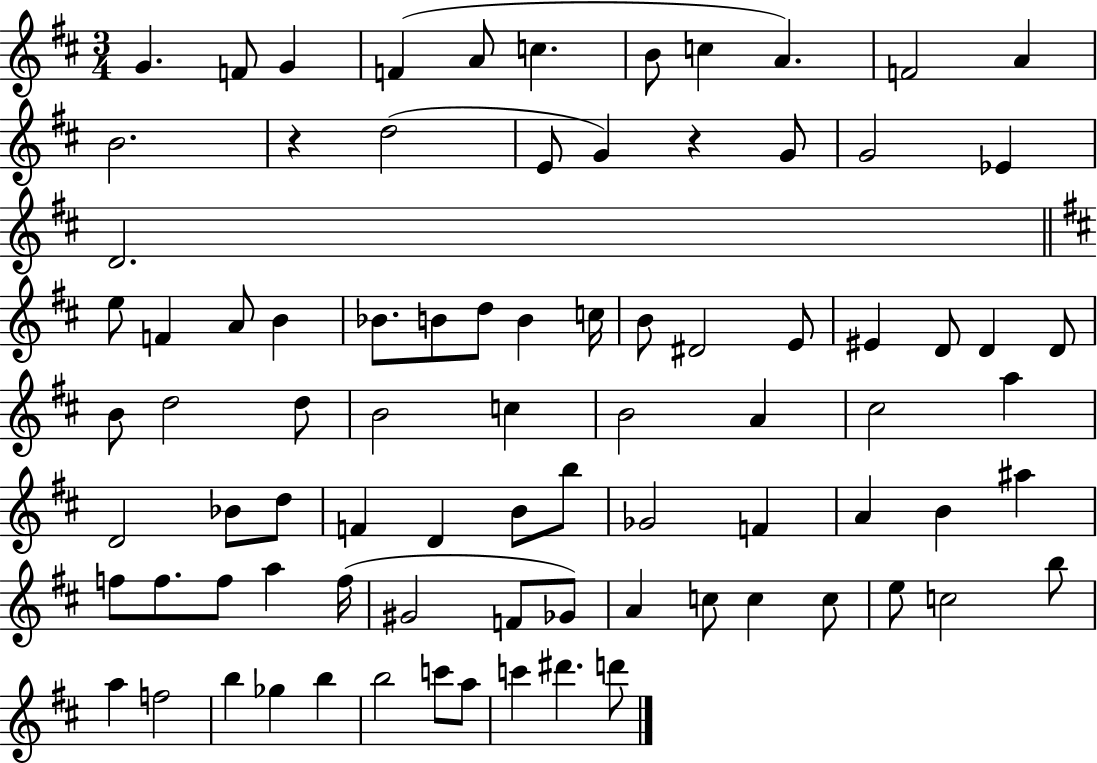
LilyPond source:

{
  \clef treble
  \numericTimeSignature
  \time 3/4
  \key d \major
  g'4. f'8 g'4 | f'4( a'8 c''4. | b'8 c''4 a'4.) | f'2 a'4 | \break b'2. | r4 d''2( | e'8 g'4) r4 g'8 | g'2 ees'4 | \break d'2. | \bar "||" \break \key b \minor e''8 f'4 a'8 b'4 | bes'8. b'8 d''8 b'4 c''16 | b'8 dis'2 e'8 | eis'4 d'8 d'4 d'8 | \break b'8 d''2 d''8 | b'2 c''4 | b'2 a'4 | cis''2 a''4 | \break d'2 bes'8 d''8 | f'4 d'4 b'8 b''8 | ges'2 f'4 | a'4 b'4 ais''4 | \break f''8 f''8. f''8 a''4 f''16( | gis'2 f'8 ges'8) | a'4 c''8 c''4 c''8 | e''8 c''2 b''8 | \break a''4 f''2 | b''4 ges''4 b''4 | b''2 c'''8 a''8 | c'''4 dis'''4. d'''8 | \break \bar "|."
}